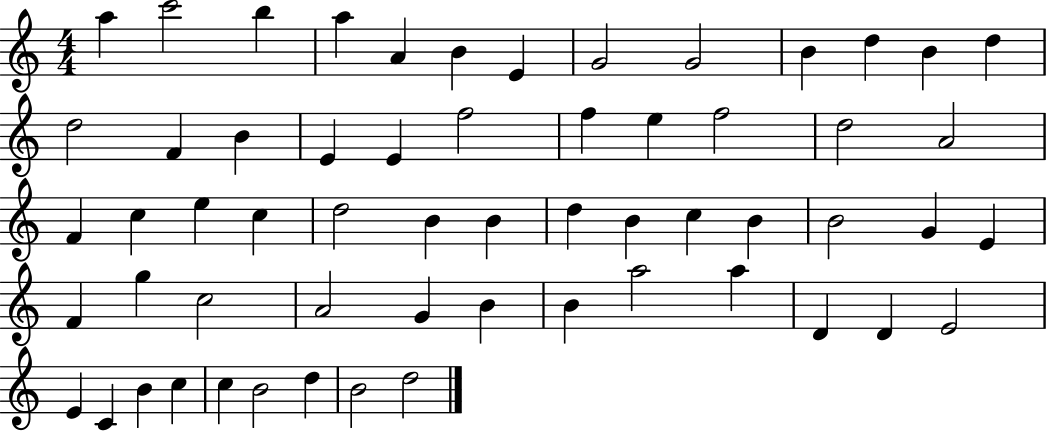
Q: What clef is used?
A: treble